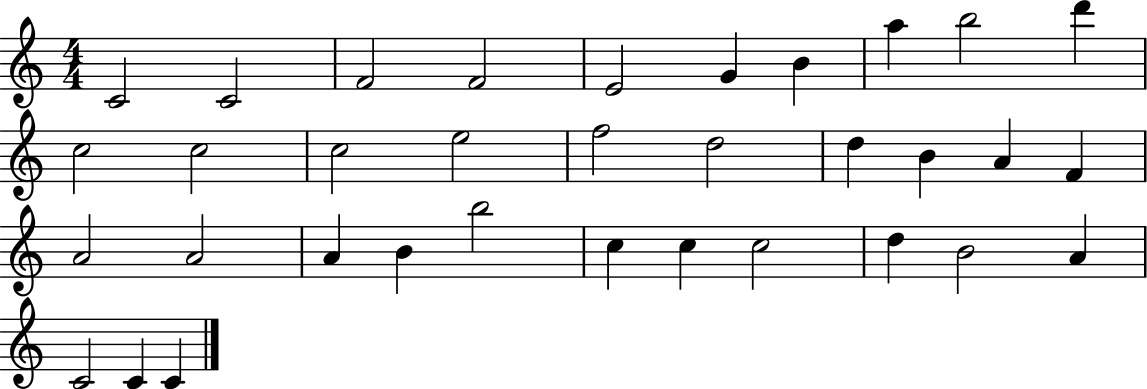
{
  \clef treble
  \numericTimeSignature
  \time 4/4
  \key c \major
  c'2 c'2 | f'2 f'2 | e'2 g'4 b'4 | a''4 b''2 d'''4 | \break c''2 c''2 | c''2 e''2 | f''2 d''2 | d''4 b'4 a'4 f'4 | \break a'2 a'2 | a'4 b'4 b''2 | c''4 c''4 c''2 | d''4 b'2 a'4 | \break c'2 c'4 c'4 | \bar "|."
}